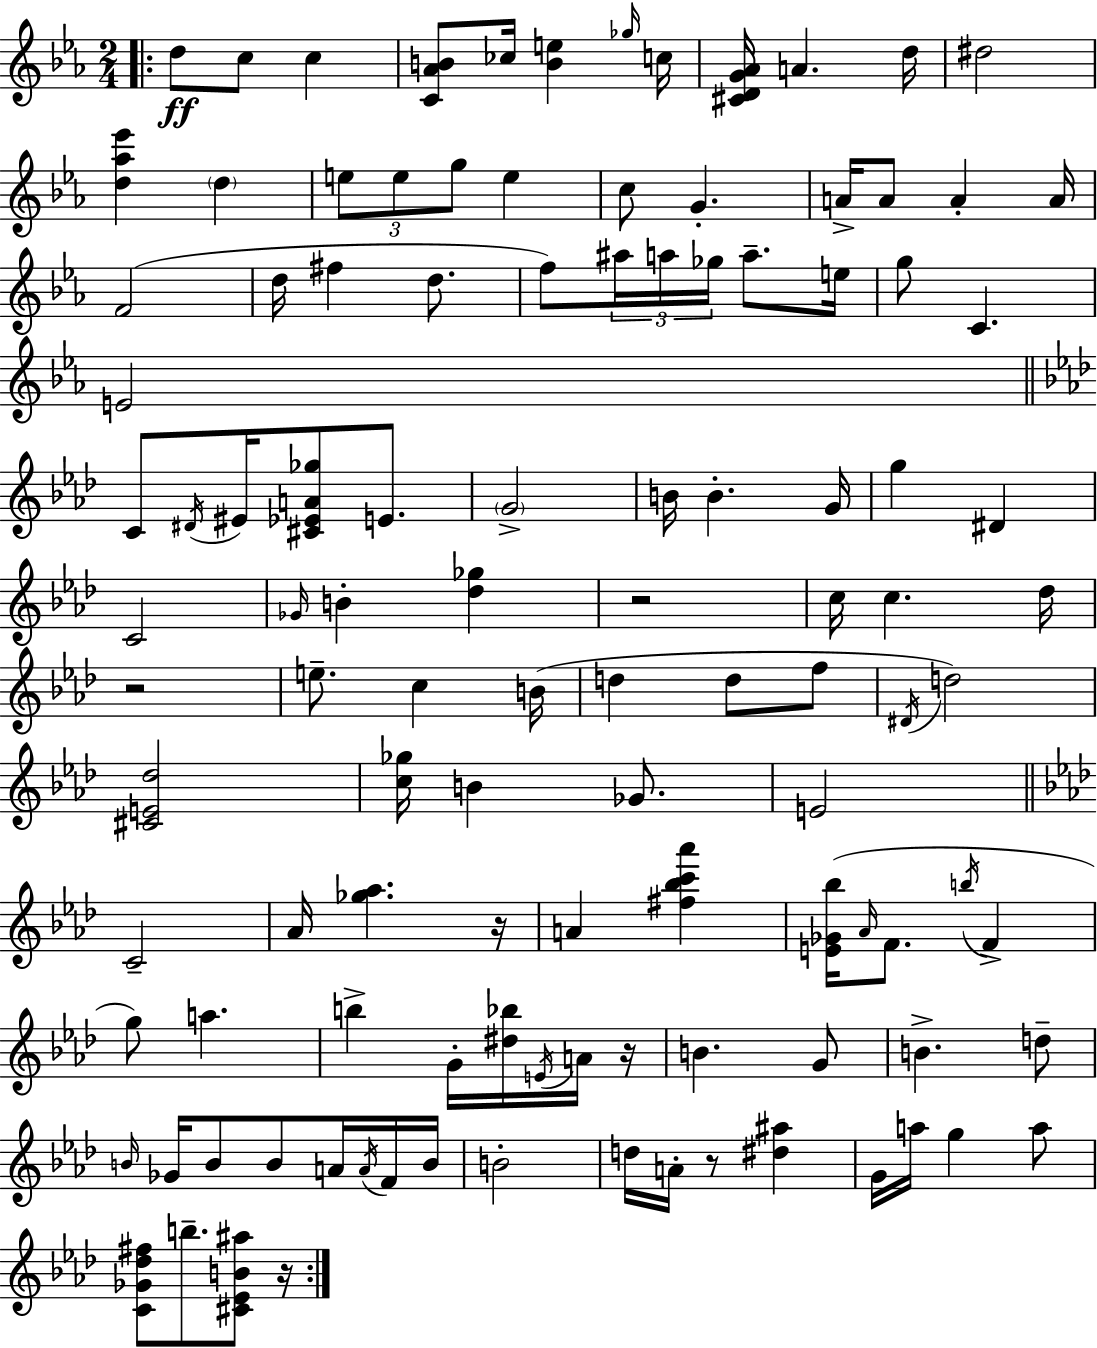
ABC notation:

X:1
T:
M:2/4
L:1/8
K:Eb
|: !ff!d c c2 | [CA=B] _c/2 [=B=e]2 {_g/2} =c/2 | [^CDGA]/2 =A3 d/2 | ^d4 |
[dae']2 d2 | (3=e =e g =e2 | c .G3 | !accent!=A/2 =A .=A2 =A/2 |
(F4 | d/2 ^f2 d3/2 | f) (3^a/2 =a/2 _g/2 !tenuto!=a3/2 =e/2 | g C3 |
=E4 ||
K:Ab
C {/^D/2} ^E/2 [^C_E=A_g] =E3/2 | !accent!G4 | =B/2 .=B3 G/2 | g2 ^D2 |
C4 | {_G/2} .=B2 [d_g]2 | z4 | c/2 c3 d/2 |
z4 | !tenuto!=e3/2 c2 (=B/2 | =d2 =d f | {/^D/2} =d4) |
[^C=Ed]4 | [c_g]/2 =B2 _G3/2 | =E4 ||
K:Ab
!tenuto!C4 | A/2 [_ga]3 z/2 | =A2 [^fbc'_a']2 | ([=E_Gb]/2 {A/2} F3/2 {/=b/2} !accent!F2 |
g) =a3 | !accent!=b2 .G/2 [^d_b]/2 {/=E/2} =A/2 z/2 | =B3 G | !accent!=B3 !tenuto!=d |
{=B/2} _G/2 =B =B =A/2 {/=A/2} F/2 =B/2 | .=B4 | =d/2 .=A/2 z [^d^a]2 | G/2 =a/2 g2 =a |
[C_Gd^f] !tenuto!=b3/2 [^CE=B^a] z/2 :|